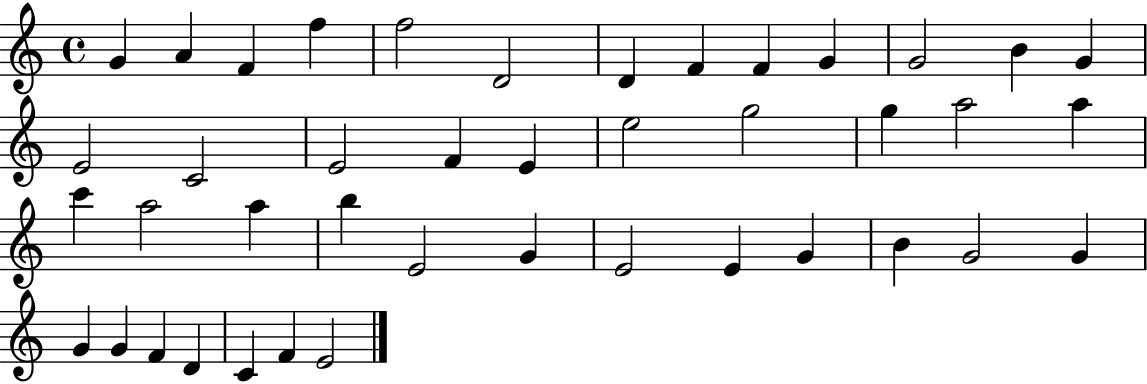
{
  \clef treble
  \time 4/4
  \defaultTimeSignature
  \key c \major
  g'4 a'4 f'4 f''4 | f''2 d'2 | d'4 f'4 f'4 g'4 | g'2 b'4 g'4 | \break e'2 c'2 | e'2 f'4 e'4 | e''2 g''2 | g''4 a''2 a''4 | \break c'''4 a''2 a''4 | b''4 e'2 g'4 | e'2 e'4 g'4 | b'4 g'2 g'4 | \break g'4 g'4 f'4 d'4 | c'4 f'4 e'2 | \bar "|."
}